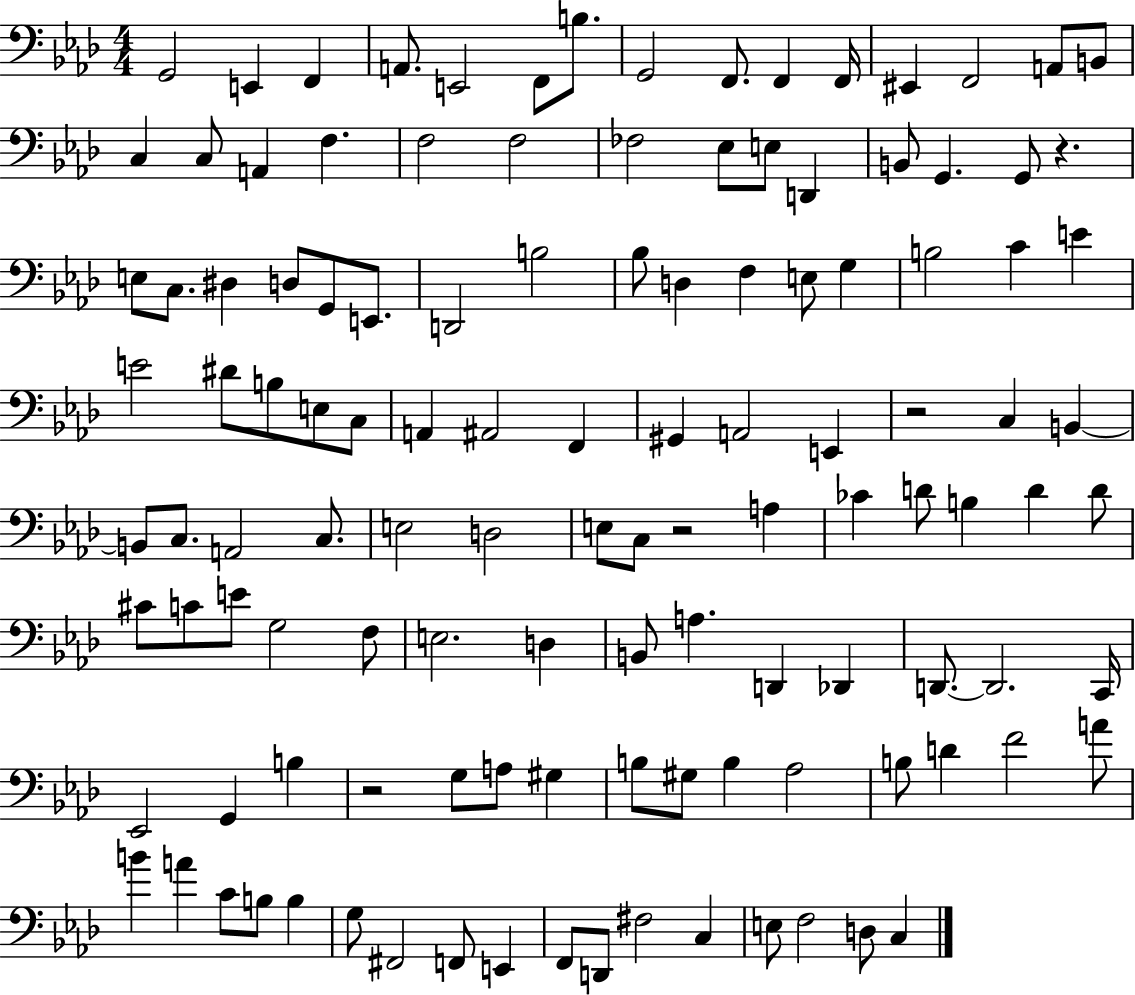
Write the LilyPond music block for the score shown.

{
  \clef bass
  \numericTimeSignature
  \time 4/4
  \key aes \major
  g,2 e,4 f,4 | a,8. e,2 f,8 b8. | g,2 f,8. f,4 f,16 | eis,4 f,2 a,8 b,8 | \break c4 c8 a,4 f4. | f2 f2 | fes2 ees8 e8 d,4 | b,8 g,4. g,8 r4. | \break e8 c8. dis4 d8 g,8 e,8. | d,2 b2 | bes8 d4 f4 e8 g4 | b2 c'4 e'4 | \break e'2 dis'8 b8 e8 c8 | a,4 ais,2 f,4 | gis,4 a,2 e,4 | r2 c4 b,4~ | \break b,8 c8. a,2 c8. | e2 d2 | e8 c8 r2 a4 | ces'4 d'8 b4 d'4 d'8 | \break cis'8 c'8 e'8 g2 f8 | e2. d4 | b,8 a4. d,4 des,4 | d,8.~ d,2. c,16 | \break ees,2 g,4 b4 | r2 g8 a8 gis4 | b8 gis8 b4 aes2 | b8 d'4 f'2 a'8 | \break b'4 a'4 c'8 b8 b4 | g8 fis,2 f,8 e,4 | f,8 d,8 fis2 c4 | e8 f2 d8 c4 | \break \bar "|."
}